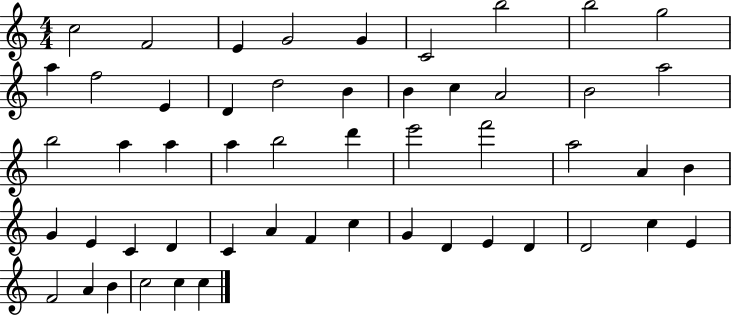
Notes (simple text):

C5/h F4/h E4/q G4/h G4/q C4/h B5/h B5/h G5/h A5/q F5/h E4/q D4/q D5/h B4/q B4/q C5/q A4/h B4/h A5/h B5/h A5/q A5/q A5/q B5/h D6/q E6/h F6/h A5/h A4/q B4/q G4/q E4/q C4/q D4/q C4/q A4/q F4/q C5/q G4/q D4/q E4/q D4/q D4/h C5/q E4/q F4/h A4/q B4/q C5/h C5/q C5/q